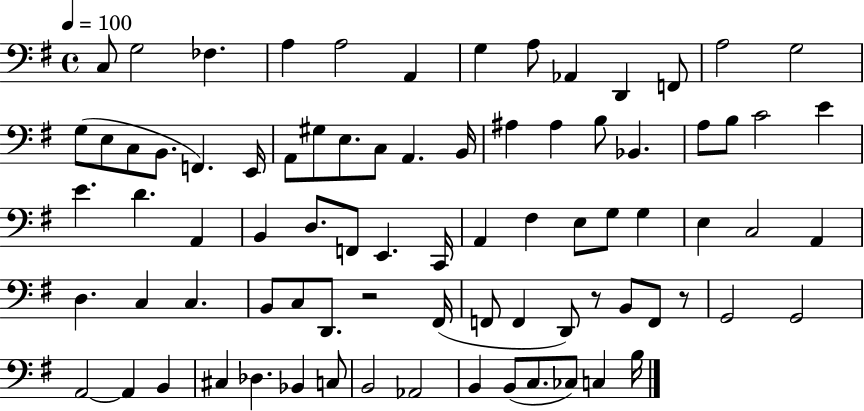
{
  \clef bass
  \time 4/4
  \defaultTimeSignature
  \key g \major
  \tempo 4 = 100
  c8 g2 fes4. | a4 a2 a,4 | g4 a8 aes,4 d,4 f,8 | a2 g2 | \break g8( e8 c8 b,8. f,4.) e,16 | a,8 gis8 e8. c8 a,4. b,16 | ais4 ais4 b8 bes,4. | a8 b8 c'2 e'4 | \break e'4. d'4. a,4 | b,4 d8. f,8 e,4. c,16 | a,4 fis4 e8 g8 g4 | e4 c2 a,4 | \break d4. c4 c4. | b,8 c8 d,8. r2 fis,16( | f,8 f,4 d,8) r8 b,8 f,8 r8 | g,2 g,2 | \break a,2~ a,4 b,4 | cis4 des4. bes,4 c8 | b,2 aes,2 | b,4 b,8( c8. ces8) c4 b16 | \break \bar "|."
}